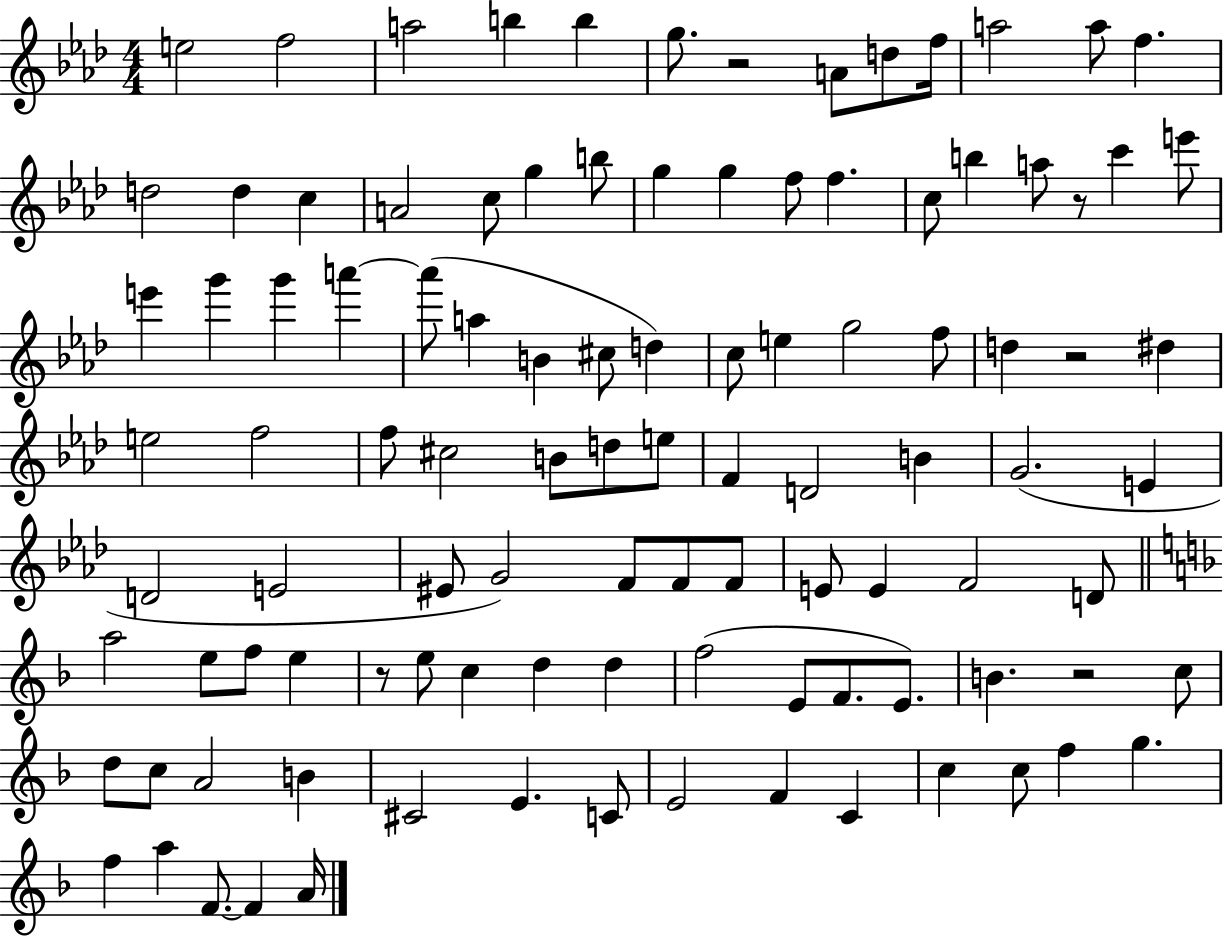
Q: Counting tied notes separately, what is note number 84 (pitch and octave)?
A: B4